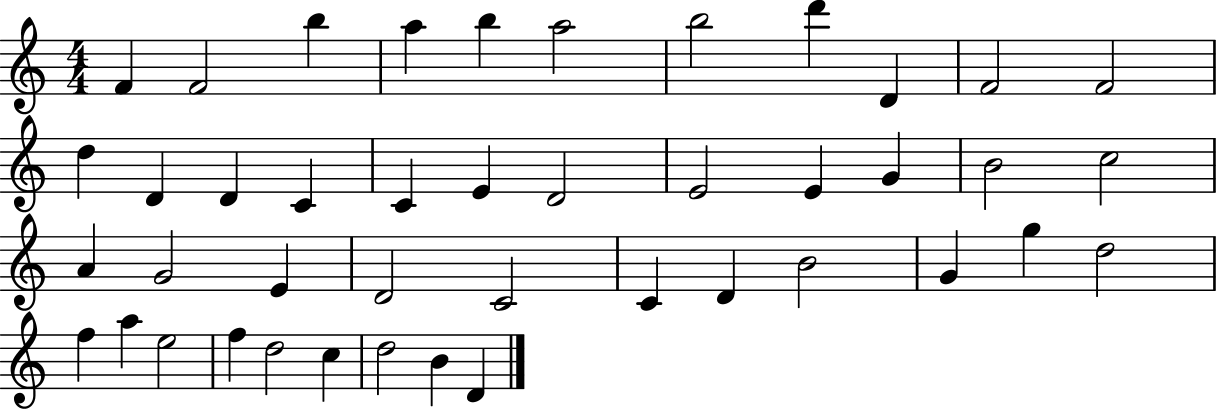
F4/q F4/h B5/q A5/q B5/q A5/h B5/h D6/q D4/q F4/h F4/h D5/q D4/q D4/q C4/q C4/q E4/q D4/h E4/h E4/q G4/q B4/h C5/h A4/q G4/h E4/q D4/h C4/h C4/q D4/q B4/h G4/q G5/q D5/h F5/q A5/q E5/h F5/q D5/h C5/q D5/h B4/q D4/q